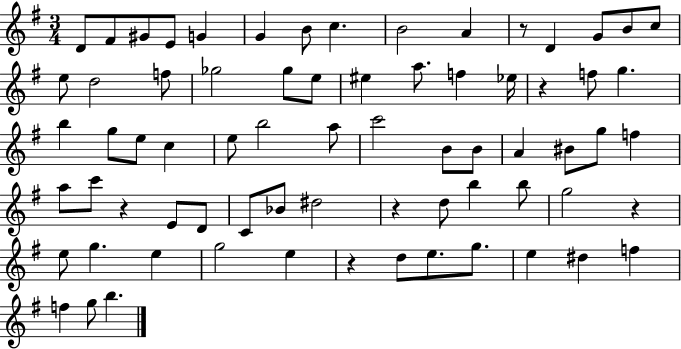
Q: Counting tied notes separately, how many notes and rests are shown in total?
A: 71